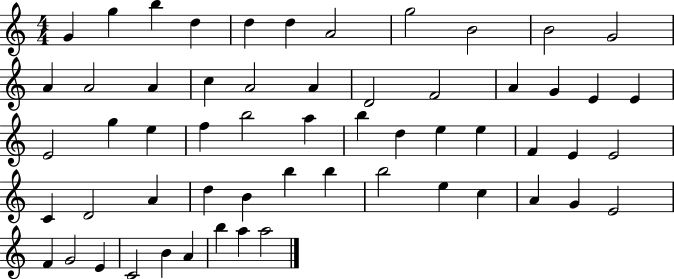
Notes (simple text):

G4/q G5/q B5/q D5/q D5/q D5/q A4/h G5/h B4/h B4/h G4/h A4/q A4/h A4/q C5/q A4/h A4/q D4/h F4/h A4/q G4/q E4/q E4/q E4/h G5/q E5/q F5/q B5/h A5/q B5/q D5/q E5/q E5/q F4/q E4/q E4/h C4/q D4/h A4/q D5/q B4/q B5/q B5/q B5/h E5/q C5/q A4/q G4/q E4/h F4/q G4/h E4/q C4/h B4/q A4/q B5/q A5/q A5/h